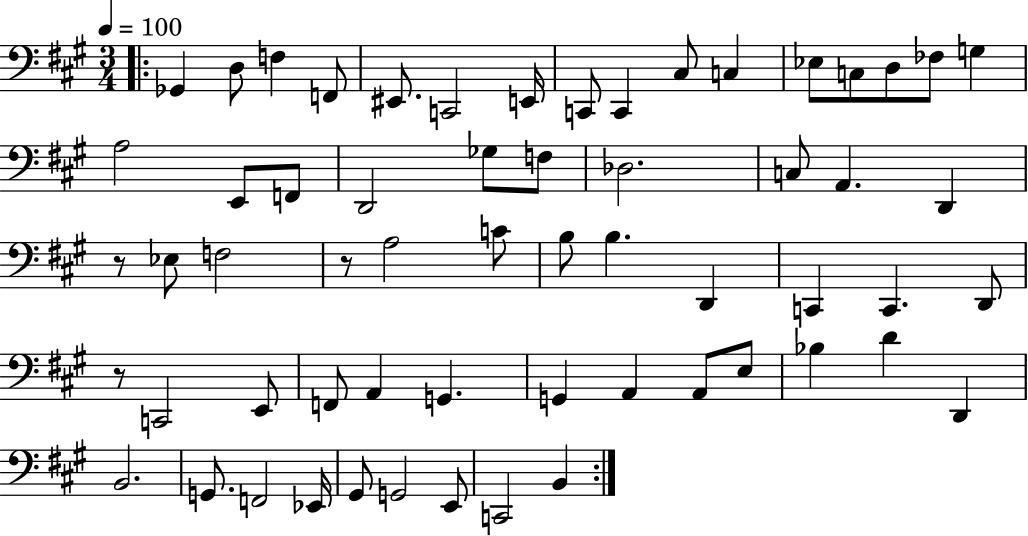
Gb2/q D3/e F3/q F2/e E#2/e. C2/h E2/s C2/e C2/q C#3/e C3/q Eb3/e C3/e D3/e Fb3/e G3/q A3/h E2/e F2/e D2/h Gb3/e F3/e Db3/h. C3/e A2/q. D2/q R/e Eb3/e F3/h R/e A3/h C4/e B3/e B3/q. D2/q C2/q C2/q. D2/e R/e C2/h E2/e F2/e A2/q G2/q. G2/q A2/q A2/e E3/e Bb3/q D4/q D2/q B2/h. G2/e. F2/h Eb2/s G#2/e G2/h E2/e C2/h B2/q